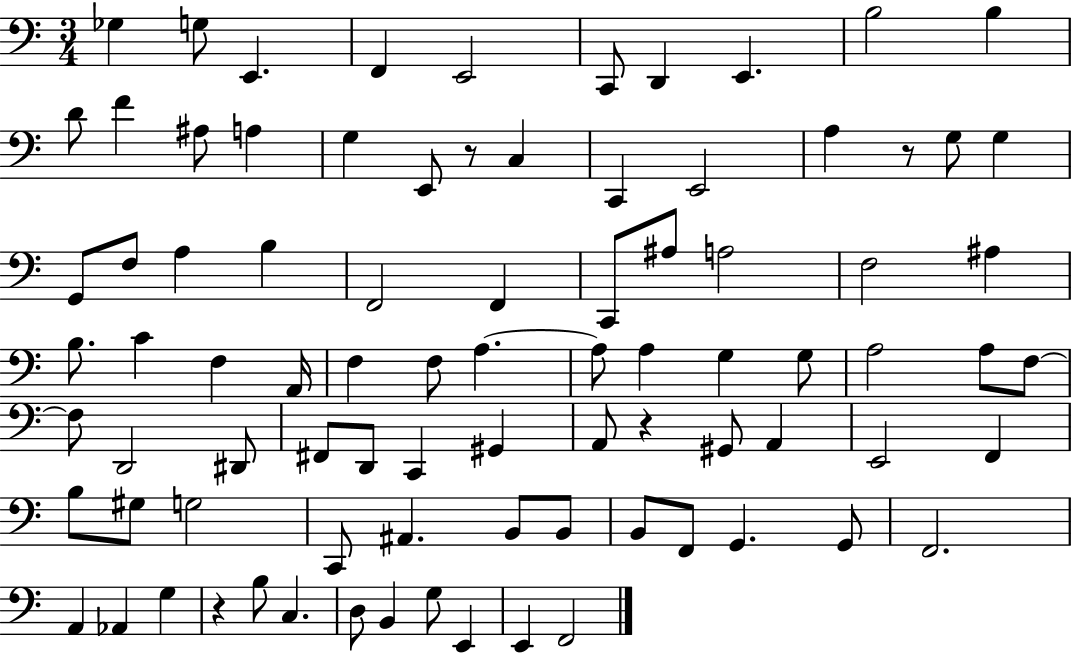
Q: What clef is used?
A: bass